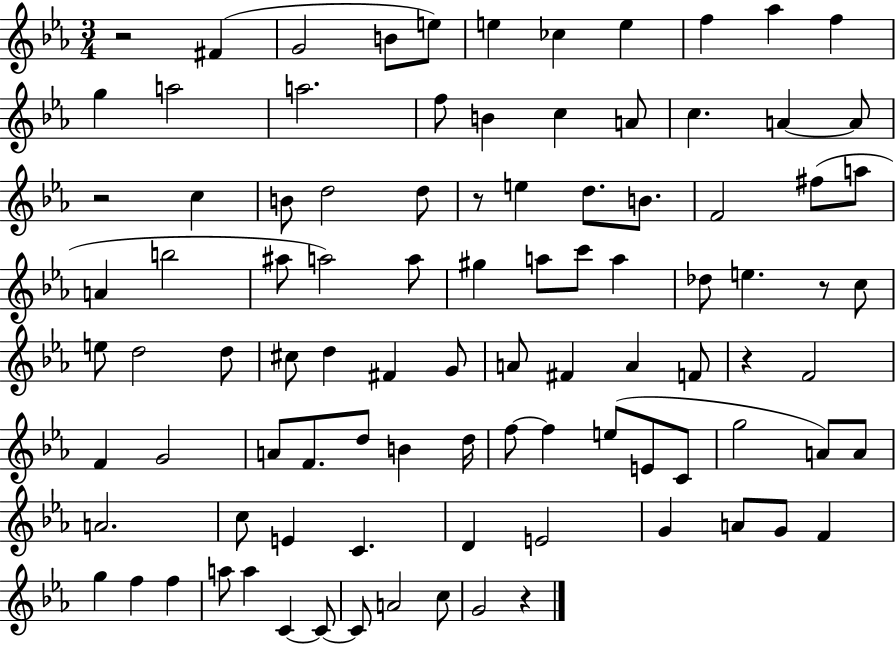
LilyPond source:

{
  \clef treble
  \numericTimeSignature
  \time 3/4
  \key ees \major
  r2 fis'4( | g'2 b'8 e''8) | e''4 ces''4 e''4 | f''4 aes''4 f''4 | \break g''4 a''2 | a''2. | f''8 b'4 c''4 a'8 | c''4. a'4~ a'8 | \break r2 c''4 | b'8 d''2 d''8 | r8 e''4 d''8. b'8. | f'2 fis''8( a''8 | \break a'4 b''2 | ais''8 a''2) a''8 | gis''4 a''8 c'''8 a''4 | des''8 e''4. r8 c''8 | \break e''8 d''2 d''8 | cis''8 d''4 fis'4 g'8 | a'8 fis'4 a'4 f'8 | r4 f'2 | \break f'4 g'2 | a'8 f'8. d''8 b'4 d''16 | f''8~ f''4 e''8( e'8 c'8 | g''2 a'8) a'8 | \break a'2. | c''8 e'4 c'4. | d'4 e'2 | g'4 a'8 g'8 f'4 | \break g''4 f''4 f''4 | a''8 a''4 c'4~ c'8~ | c'8 a'2 c''8 | g'2 r4 | \break \bar "|."
}